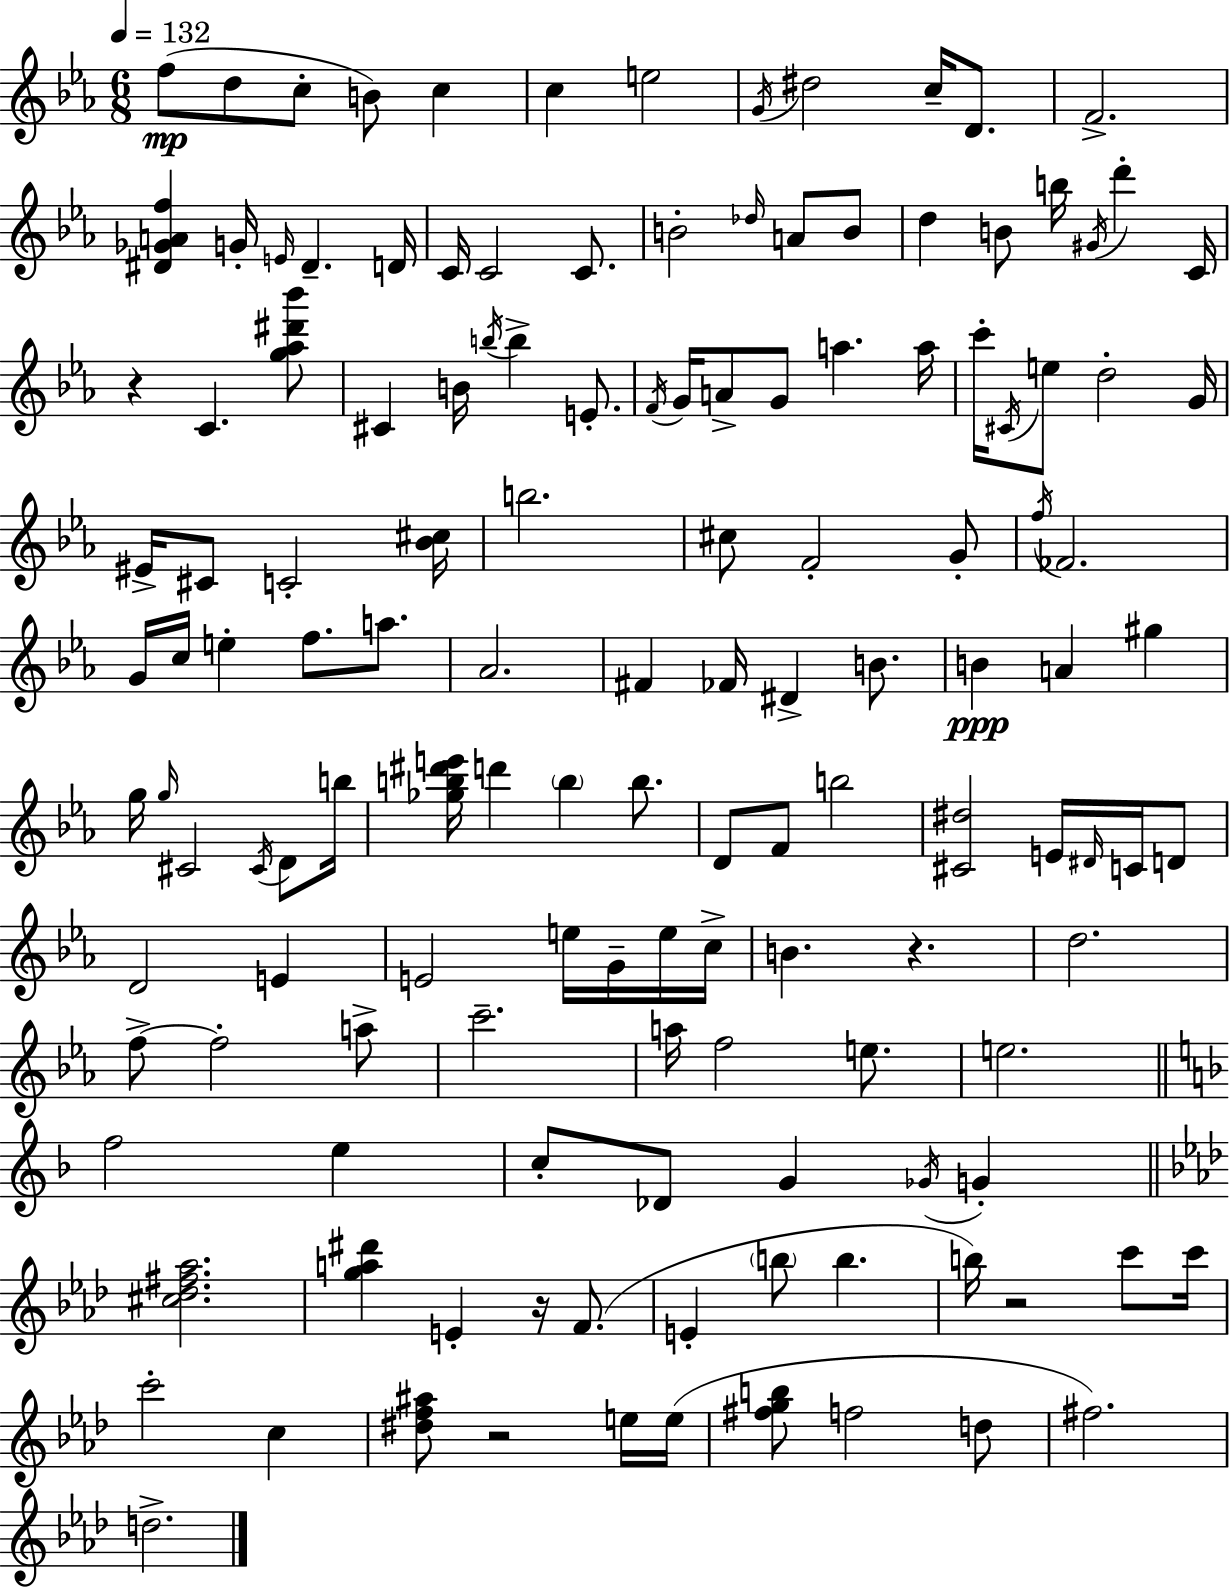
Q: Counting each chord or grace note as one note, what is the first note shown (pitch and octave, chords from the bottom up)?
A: F5